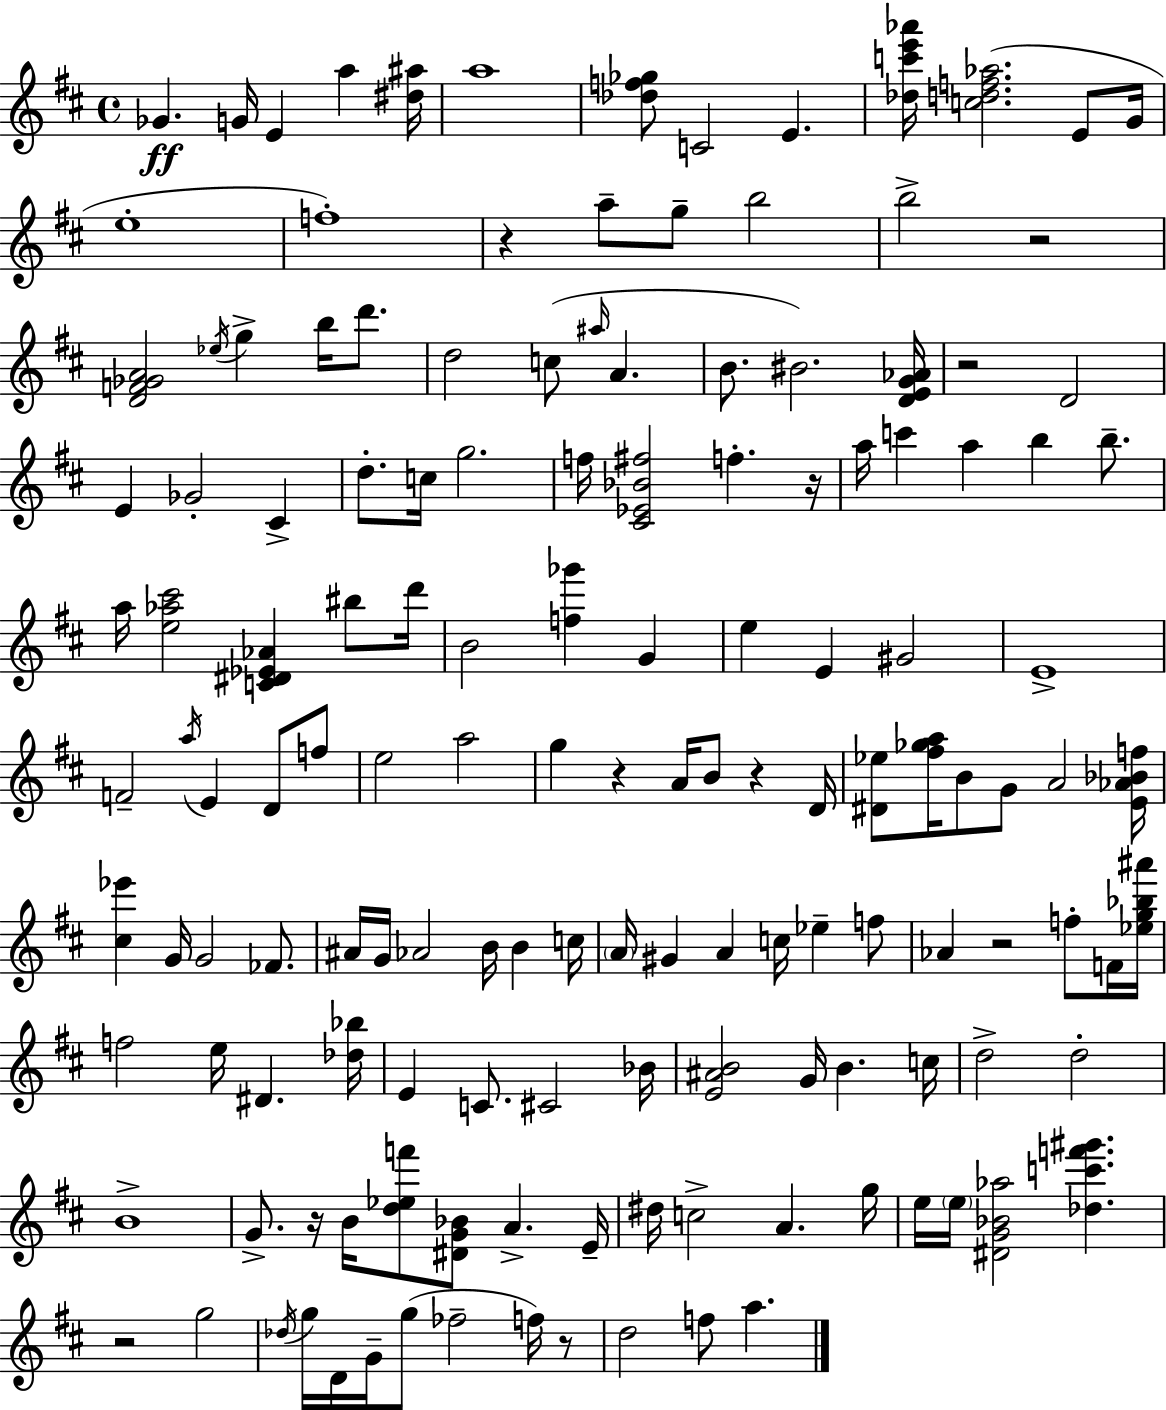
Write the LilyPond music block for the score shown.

{
  \clef treble
  \time 4/4
  \defaultTimeSignature
  \key d \major
  ges'4.\ff g'16 e'4 a''4 <dis'' ais''>16 | a''1 | <des'' f'' ges''>8 c'2 e'4. | <des'' c''' e''' aes'''>16 <c'' d'' f'' aes''>2.( e'8 g'16 | \break e''1-. | f''1-.) | r4 a''8-- g''8-- b''2 | b''2-> r2 | \break <d' f' ges' a'>2 \acciaccatura { ees''16 } g''4-> b''16 d'''8. | d''2 c''8( \grace { ais''16 } a'4. | b'8. bis'2.) <d' e' g' aes'>16 | r2 d'2 | \break e'4 ges'2-. cis'4-> | d''8.-. c''16 g''2. | f''16 <cis' ees' bes' fis''>2 f''4.-. r16 | a''16 c'''4 a''4 b''4 b''8.-- | \break a''16 <e'' aes'' cis'''>2 <c' dis' ees' aes'>4 bis''8 d'''16 | b'2 <f'' ges'''>4 g'4 | e''4 e'4 gis'2 | e'1-> | \break f'2-- \acciaccatura { a''16 } e'4 d'8 f''8 | e''2 a''2 | g''4 r4 a'16 b'8 r4 d'16 | <dis' ees''>8 <fis'' ges'' a''>16 b'8 g'8 a'2 <e' aes' bes' f''>16 | \break <cis'' ees'''>4 g'16 g'2 fes'8. | ais'16 g'16 aes'2 b'16 b'4 c''16 | \parenthesize a'16 gis'4 a'4 c''16 ees''4-- f''8 | aes'4 r2 f''8-. f'16 <ees'' g'' bes'' ais'''>16 | \break f''2 e''16 dis'4. <des'' bes''>16 | e'4 c'8. cis'2 bes'16 | <e' ais' b'>2 g'16 b'4. c''16 | d''2-> d''2-. | \break b'1-> | g'8.-> r16 b'16 <d'' ees'' f'''>8 <dis' g' bes'>8 a'4.-> e'16-- | dis''16 c''2-> a'4. g''16 | e''16 \parenthesize e''16 <dis' g' bes' aes''>2 <des'' c''' f''' gis'''>4. | \break r2 g''2 | \acciaccatura { des''16 } g''16 d'16 g'16-- g''8( fes''2-- f''16) r8 | d''2 f''8 a''4. | \bar "|."
}